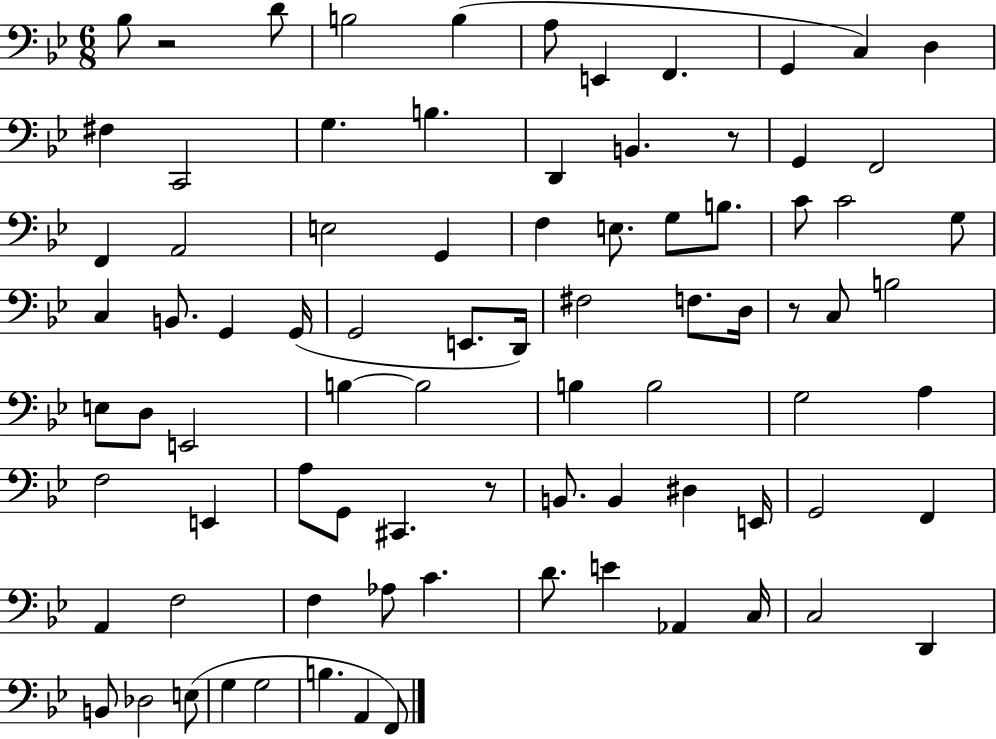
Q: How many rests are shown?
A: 4